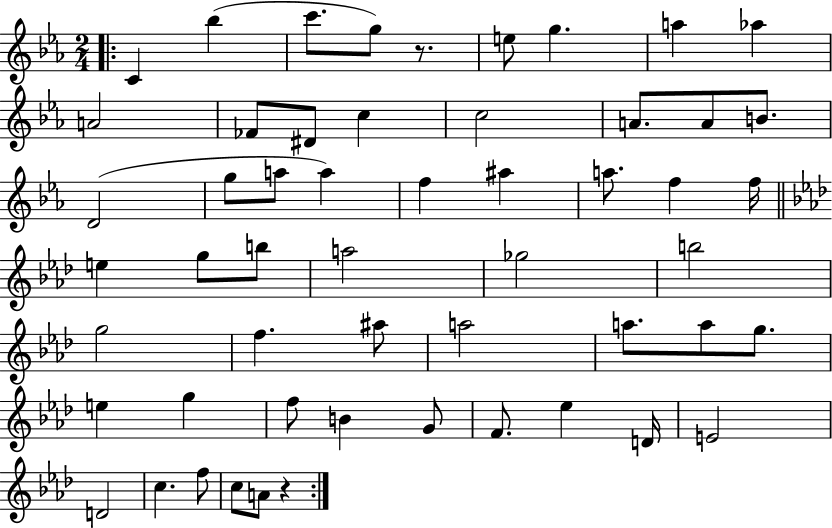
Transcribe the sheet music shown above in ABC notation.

X:1
T:
M:2/4
L:1/8
K:Eb
|: C2 (b2 | c'3/2 g) z3/2 | =e g3 | =a2 _a2 |
=A4 | _F ^D c2 | c4 | =A3/2 =A =B3/2 |
(D4 | g =a =a2) | f2 ^a2 | =a3/2 f2 f/2 ||
K:Fm
=e2 g =b | =a4 | _g4 | =b4 |
g4 | f3 ^a | =a4 | =a3/2 =a g3/2 |
=e2 g2 | f =B2 G | F3/2 e2 =D/2 | =E4 |
=D4 | c3 f | c =A z2 :|